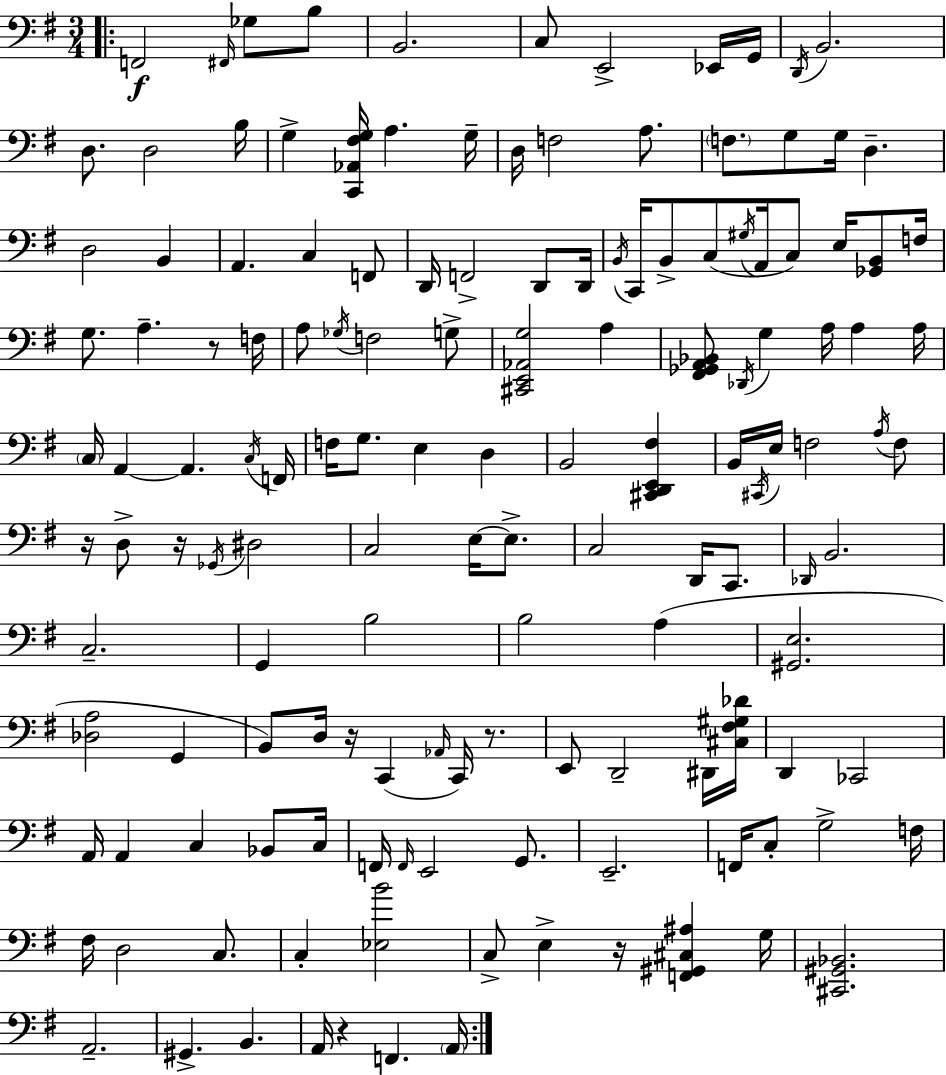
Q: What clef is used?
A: bass